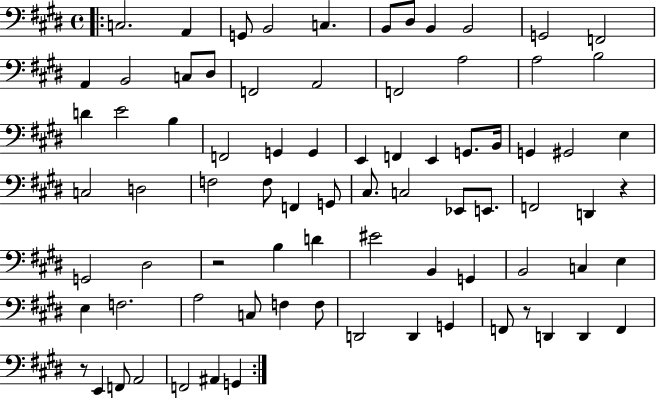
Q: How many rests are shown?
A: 4